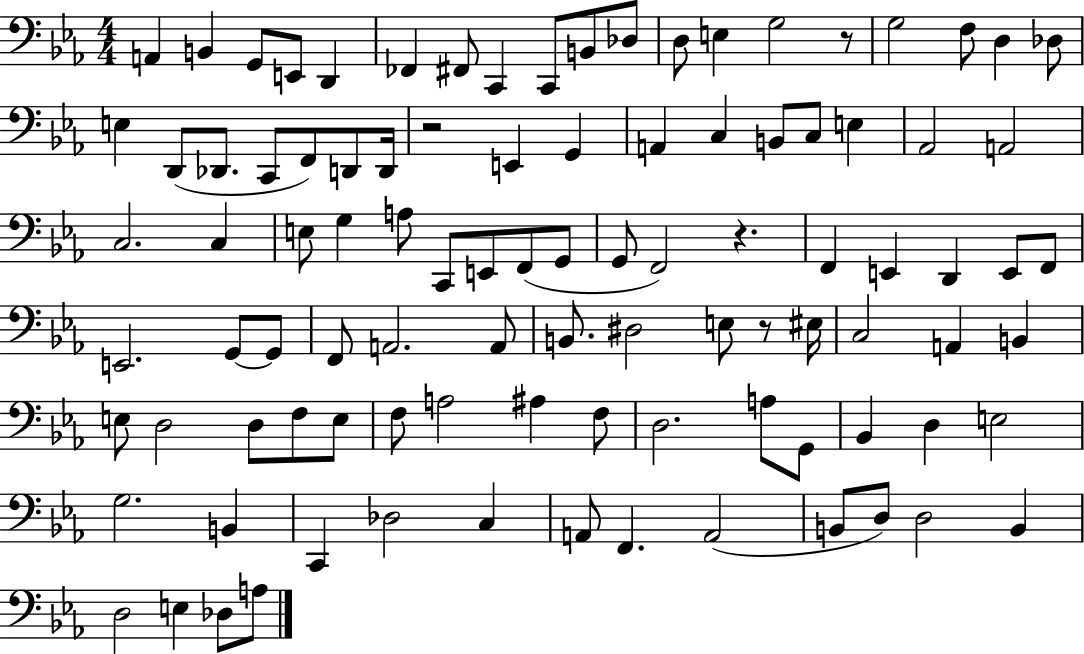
{
  \clef bass
  \numericTimeSignature
  \time 4/4
  \key ees \major
  a,4 b,4 g,8 e,8 d,4 | fes,4 fis,8 c,4 c,8 b,8 des8 | d8 e4 g2 r8 | g2 f8 d4 des8 | \break e4 d,8( des,8. c,8 f,8) d,8 d,16 | r2 e,4 g,4 | a,4 c4 b,8 c8 e4 | aes,2 a,2 | \break c2. c4 | e8 g4 a8 c,8 e,8 f,8( g,8 | g,8 f,2) r4. | f,4 e,4 d,4 e,8 f,8 | \break e,2. g,8~ g,8 | f,8 a,2. a,8 | b,8. dis2 e8 r8 eis16 | c2 a,4 b,4 | \break e8 d2 d8 f8 e8 | f8 a2 ais4 f8 | d2. a8 g,8 | bes,4 d4 e2 | \break g2. b,4 | c,4 des2 c4 | a,8 f,4. a,2( | b,8 d8) d2 b,4 | \break d2 e4 des8 a8 | \bar "|."
}